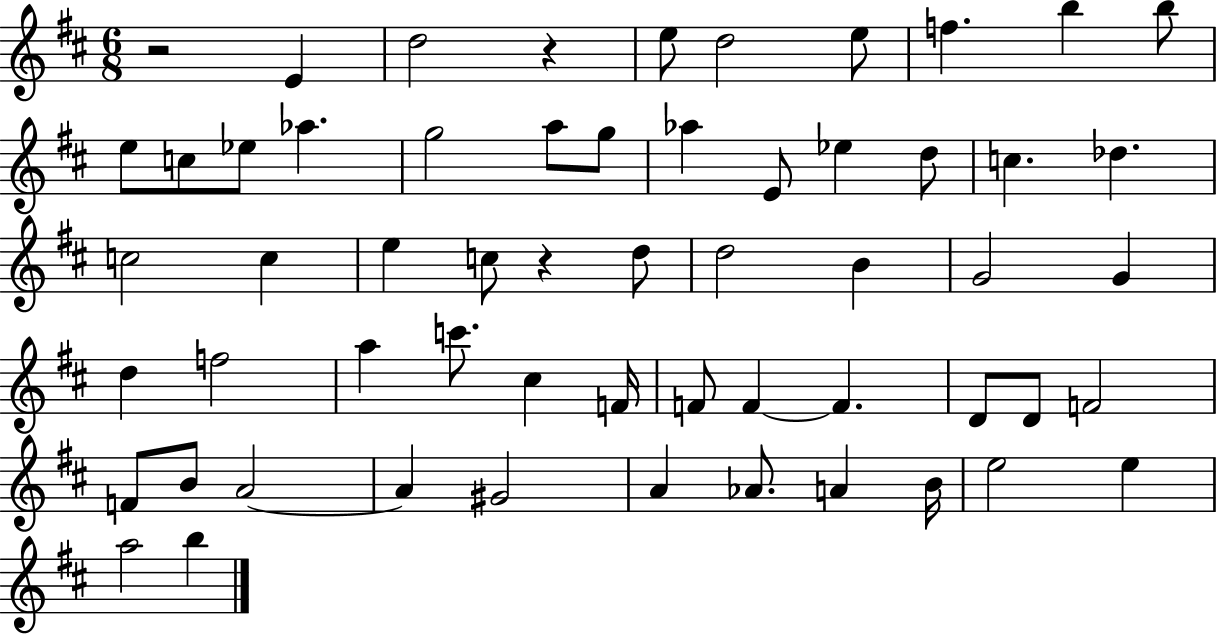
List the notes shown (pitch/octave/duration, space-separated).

R/h E4/q D5/h R/q E5/e D5/h E5/e F5/q. B5/q B5/e E5/e C5/e Eb5/e Ab5/q. G5/h A5/e G5/e Ab5/q E4/e Eb5/q D5/e C5/q. Db5/q. C5/h C5/q E5/q C5/e R/q D5/e D5/h B4/q G4/h G4/q D5/q F5/h A5/q C6/e. C#5/q F4/s F4/e F4/q F4/q. D4/e D4/e F4/h F4/e B4/e A4/h A4/q G#4/h A4/q Ab4/e. A4/q B4/s E5/h E5/q A5/h B5/q